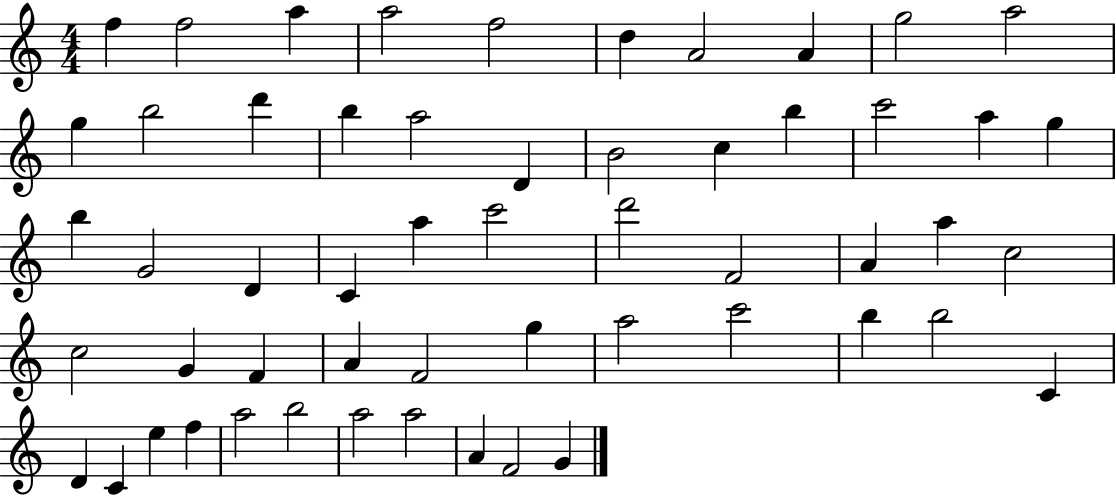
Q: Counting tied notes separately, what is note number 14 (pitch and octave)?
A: B5